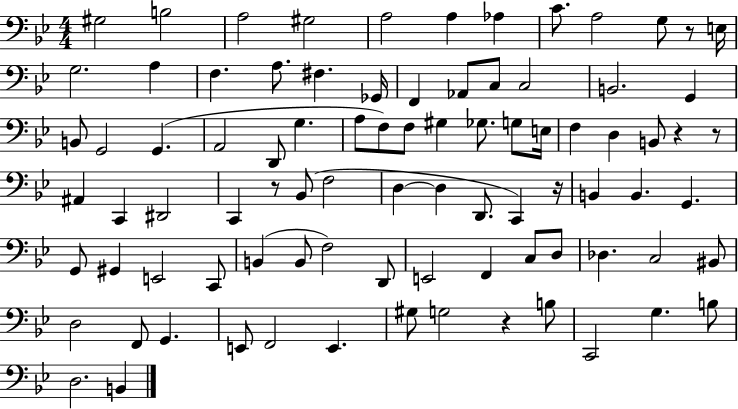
{
  \clef bass
  \numericTimeSignature
  \time 4/4
  \key bes \major
  gis2 b2 | a2 gis2 | a2 a4 aes4 | c'8. a2 g8 r8 e16 | \break g2. a4 | f4. a8. fis4. ges,16 | f,4 aes,8 c8 c2 | b,2. g,4 | \break b,8 g,2 g,4.( | a,2 d,8 g4. | a8 f8) f8 gis4 ges8. g8 e16 | f4 d4 b,8 r4 r8 | \break ais,4 c,4 dis,2 | c,4 r8 bes,8( f2 | d4~ d4 d,8. c,4) r16 | b,4 b,4. g,4. | \break g,8 gis,4 e,2 c,8 | b,4( b,8 f2) d,8 | e,2 f,4 c8 d8 | des4. c2 bis,8 | \break d2 f,8 g,4. | e,8 f,2 e,4. | gis8 g2 r4 b8 | c,2 g4. b8 | \break d2. b,4 | \bar "|."
}